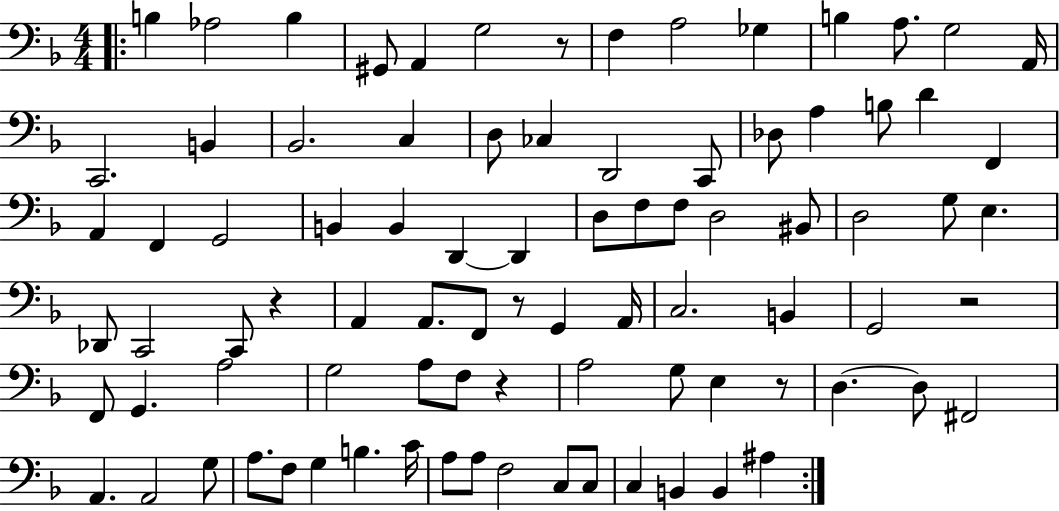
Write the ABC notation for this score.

X:1
T:
M:4/4
L:1/8
K:F clef=bass
|: =B,2 _A,4 =B,2 | ^G,, A,,2 =G,4 z | F,2 A,4 _G,2 | =B,2 A,3/2 G,4 A,,/2 |
C,,6 =B,,2 | B,,6 C,2 | D, _C,2 D,,4 =C,, | _D, A,2 =B, =D2 F,,2 |
A,,2 F,,2 G,,4 | =B,,2 =B,,2 D,,2- D,,2 | D, F, F, D,4 ^B,, | D,4 G, E,3 |
_D,, C,,4 C,, z2 | A,,2 A,,3/2 F,, z G,,2 A,,/2 | C,6 =B,,2 | G,,4 z4 |
F,, G,,3 A,4 | G,4 A, F, z2 | A,4 G, E,2 z | D,3- D, ^F,,4 |
A,,3 A,,4 G, | A,3/2 F, G,2 =B,3 C/2 | A, A, F,4 C, C, | C,2 =B,,2 =B,,2 ^A,2 :|